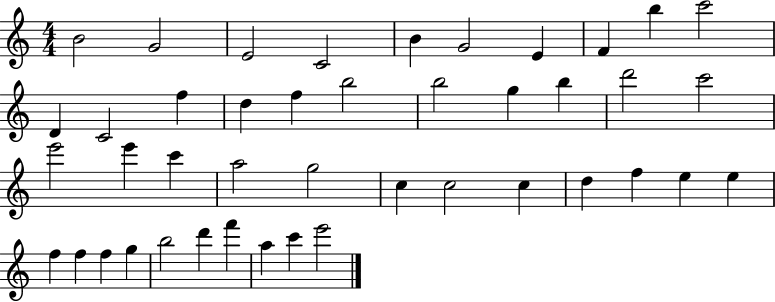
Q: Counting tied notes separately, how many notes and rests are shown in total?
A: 43